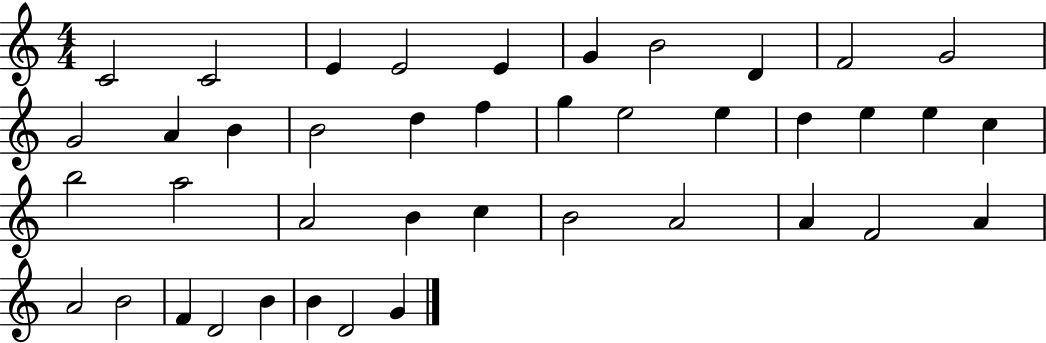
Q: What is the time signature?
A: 4/4